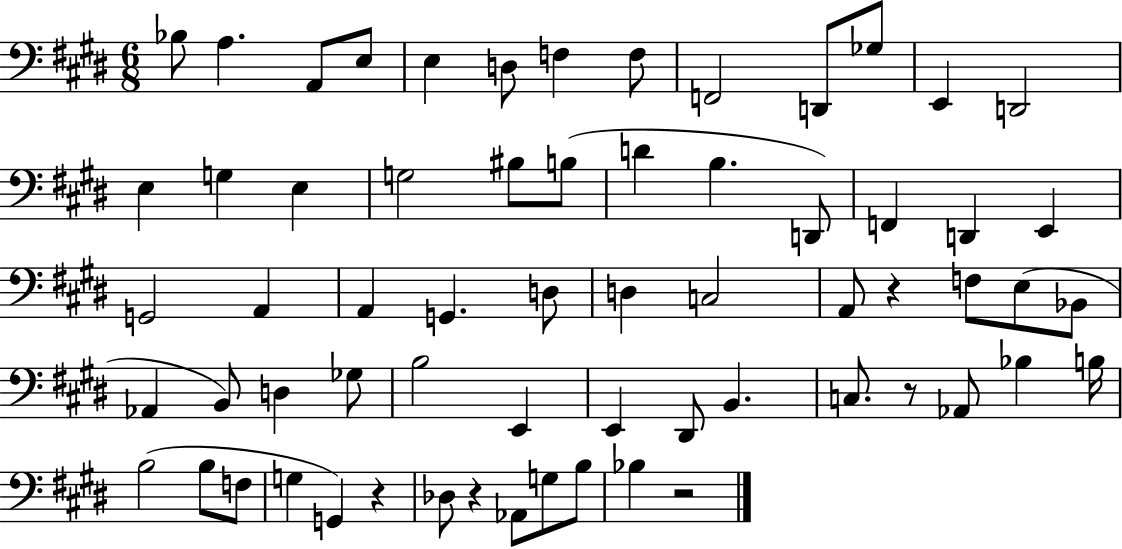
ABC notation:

X:1
T:
M:6/8
L:1/8
K:E clef=bass
_B, A,3 A,, E, | E,2 =D, =F,2 =F, | =F,,4 =D,, _G, | E,,2 =D,,4 |
E,2 =G,2 E,2 | =G,4 ^B, (=B, | =D2 B,3 =D,,) | =F,,2 =D,,2 E,,2 |
=G,,4 A,,2 | A,,2 =G,,3 =D, | =D,2 =C,4 | A,, z2 =F, (E, _B,, |
_A,,2 B,,) =D,2 _G, | B,4 E,,2 | E,,2 D,, B,,3 | =C,3/2 z _A,, _B,2 =B,/2 |
(B,4 B, =F, | =G,2 =G,,2) z2 | _D, z2 _A,, =G, B, | _B,2 z4 |]